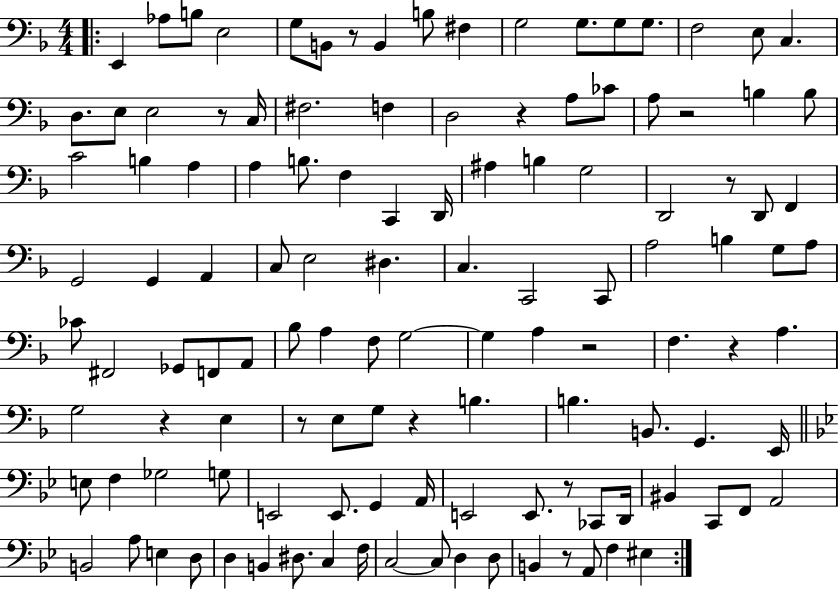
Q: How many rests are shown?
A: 12